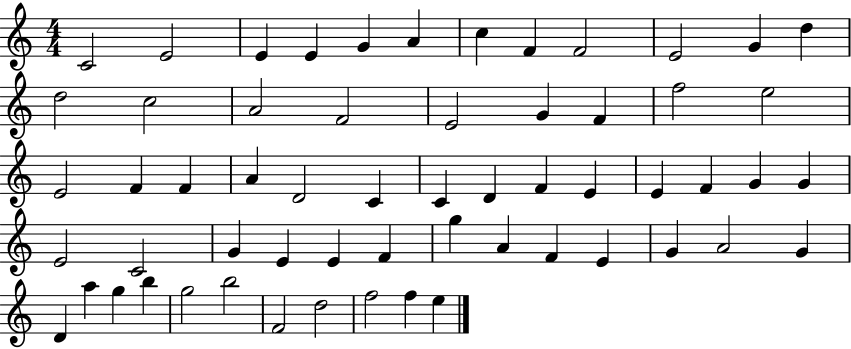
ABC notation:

X:1
T:
M:4/4
L:1/8
K:C
C4 E4 | E2 E2 G2 A2 | c2 F2 F4 | E4 G2 d2 |
d4 c4 | A4 F4 | E4 G2 F2 | f4 e4 |
E4 F2 F2 | A2 D4 C2 | C2 D2 F2 E2 | E2 F2 G2 G2 |
E4 C4 | G2 E2 E2 F2 | g2 A2 F2 E2 | G2 A4 G2 |
D2 a2 g2 b2 | g4 b4 | F4 d4 | f4 f2 e2 |]